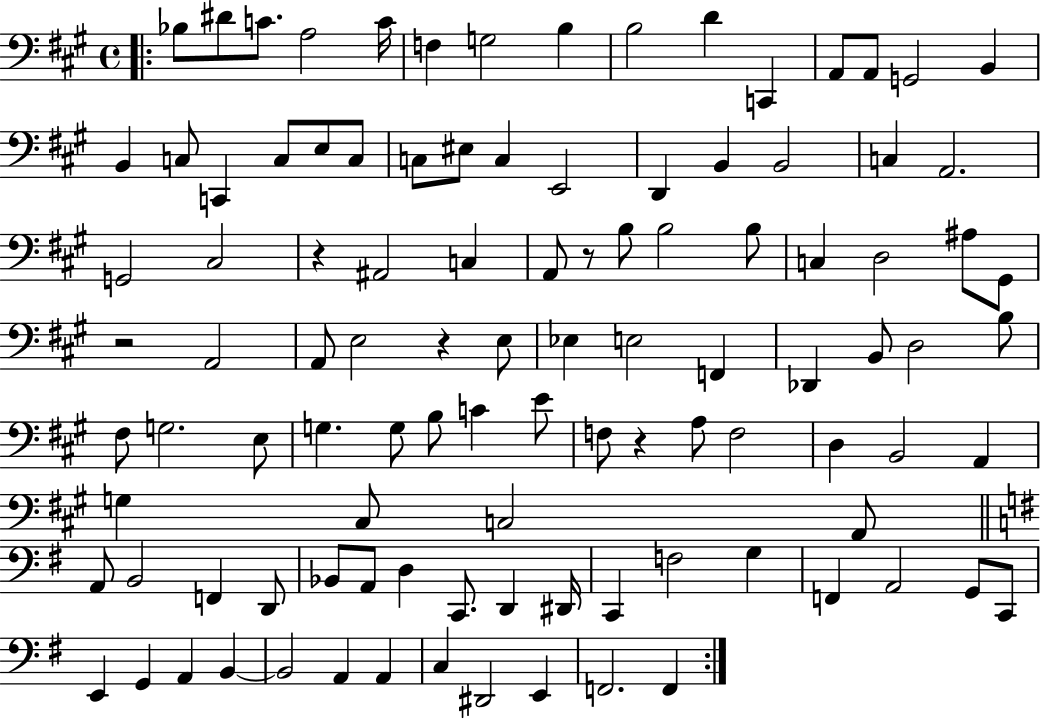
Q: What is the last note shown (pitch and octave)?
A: F2